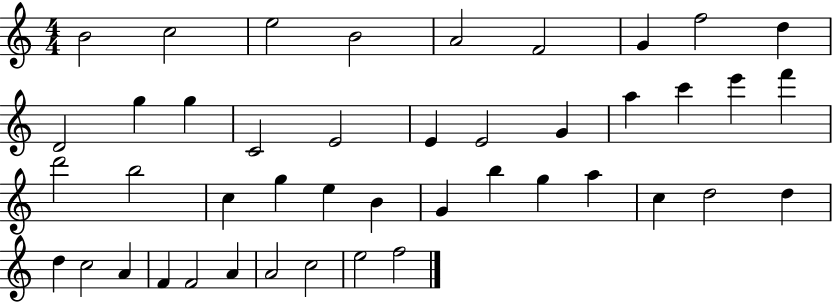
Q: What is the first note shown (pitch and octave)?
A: B4